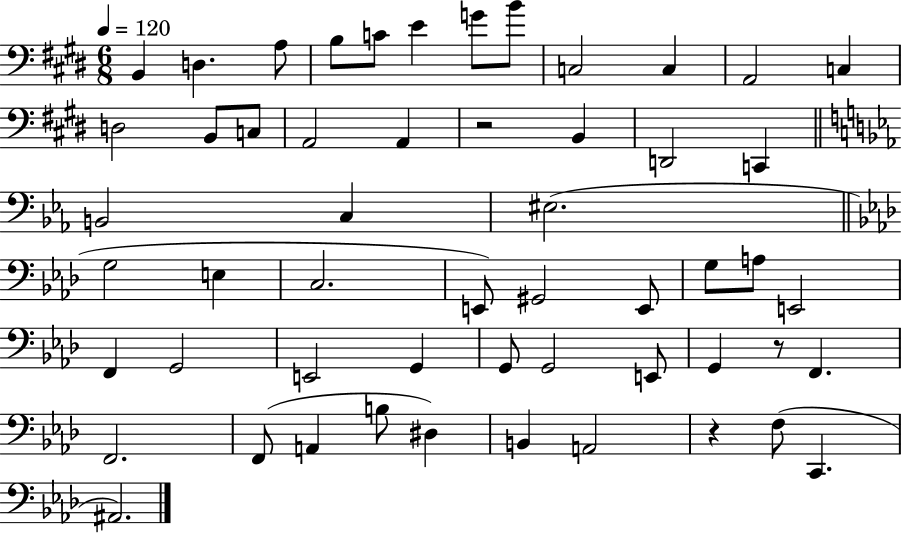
X:1
T:
M:6/8
L:1/8
Q:1/4=120
K:E clef=bass
B,,2 =D,3 A, | B, =C E2 =G B | =C,4 =C,2 | A,,4 =C,2 |
=D,4 B,, =C, | A,,4 A,,2 | z4 B,,2 | =D,,4 =C,,2 ||
K:Eb clef=bass
=B,,4 C,2 | (^E,6 ||
K:Ab clef=bass
G,4 =E,2 | C,6 | =E,,) ^G,,4 =E,, | G, =A, =E,,4 |
F,,2 G,,4 | =E,,4 G,,2 | G,, G,,4 =E,, | G,,2 z F,,3 |
F,,6 | (F,, =A,,2 =B, ^D,2) | =B,,2 =A,,4 | z2 (F, C,,3 |
^A,,6) |]